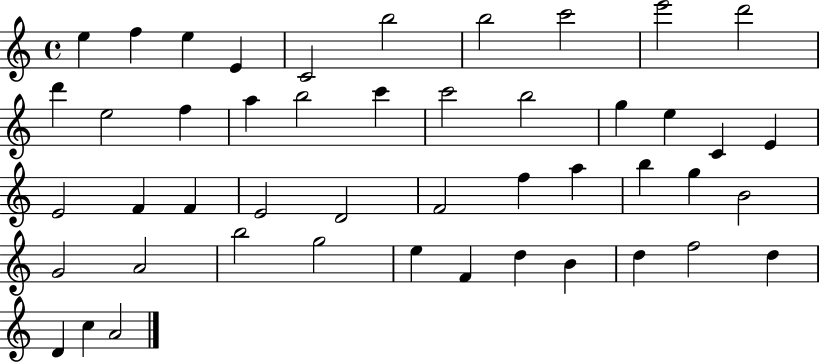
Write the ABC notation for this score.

X:1
T:
M:C
L:1/8
K:C
e2 f2 e2 E2 | C4 b4 | b4 c'4 | e'4 d'4 |
d'2 e4 f2 | a2 b4 c'2 | c'4 b4 | g2 e2 C2 E2 |
E4 F2 F2 | E4 D4 | F4 f2 a2 | b2 g2 B4 |
G4 A4 | b4 g4 | e2 F2 d2 B2 | d2 f4 d2 |
D2 c2 A4 |]